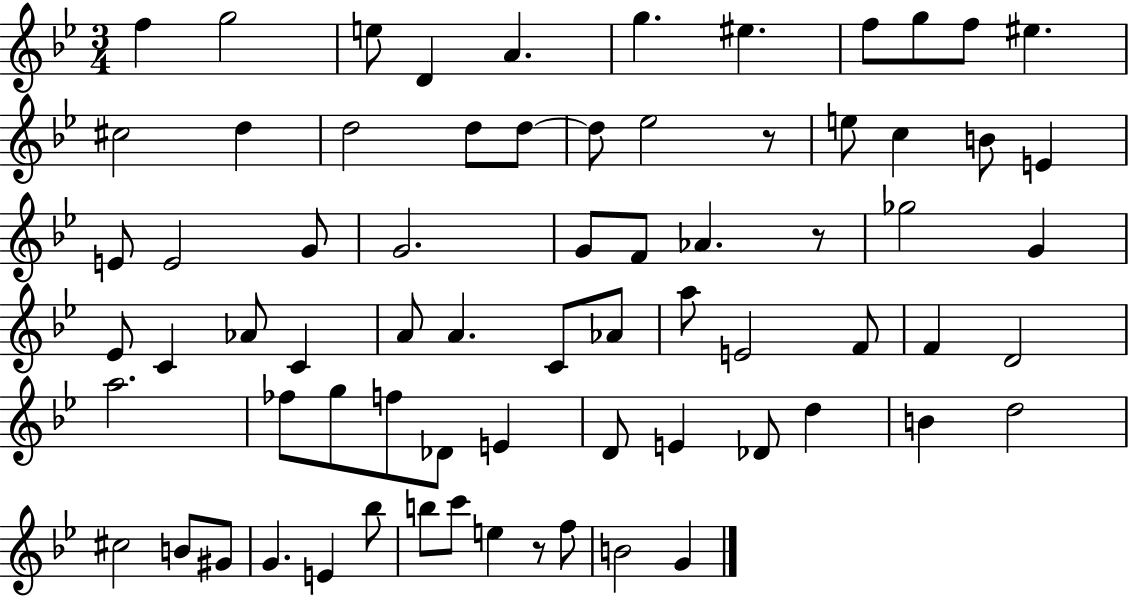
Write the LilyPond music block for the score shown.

{
  \clef treble
  \numericTimeSignature
  \time 3/4
  \key bes \major
  f''4 g''2 | e''8 d'4 a'4. | g''4. eis''4. | f''8 g''8 f''8 eis''4. | \break cis''2 d''4 | d''2 d''8 d''8~ | d''8 ees''2 r8 | e''8 c''4 b'8 e'4 | \break e'8 e'2 g'8 | g'2. | g'8 f'8 aes'4. r8 | ges''2 g'4 | \break ees'8 c'4 aes'8 c'4 | a'8 a'4. c'8 aes'8 | a''8 e'2 f'8 | f'4 d'2 | \break a''2. | fes''8 g''8 f''8 des'8 e'4 | d'8 e'4 des'8 d''4 | b'4 d''2 | \break cis''2 b'8 gis'8 | g'4. e'4 bes''8 | b''8 c'''8 e''4 r8 f''8 | b'2 g'4 | \break \bar "|."
}